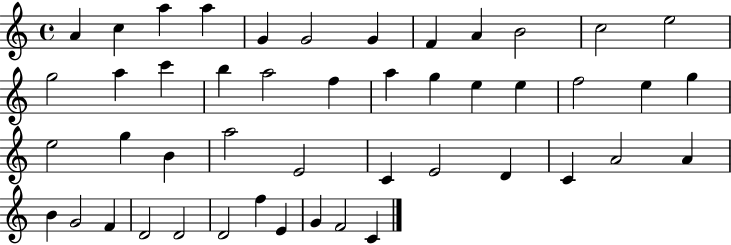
A4/q C5/q A5/q A5/q G4/q G4/h G4/q F4/q A4/q B4/h C5/h E5/h G5/h A5/q C6/q B5/q A5/h F5/q A5/q G5/q E5/q E5/q F5/h E5/q G5/q E5/h G5/q B4/q A5/h E4/h C4/q E4/h D4/q C4/q A4/h A4/q B4/q G4/h F4/q D4/h D4/h D4/h F5/q E4/q G4/q F4/h C4/q